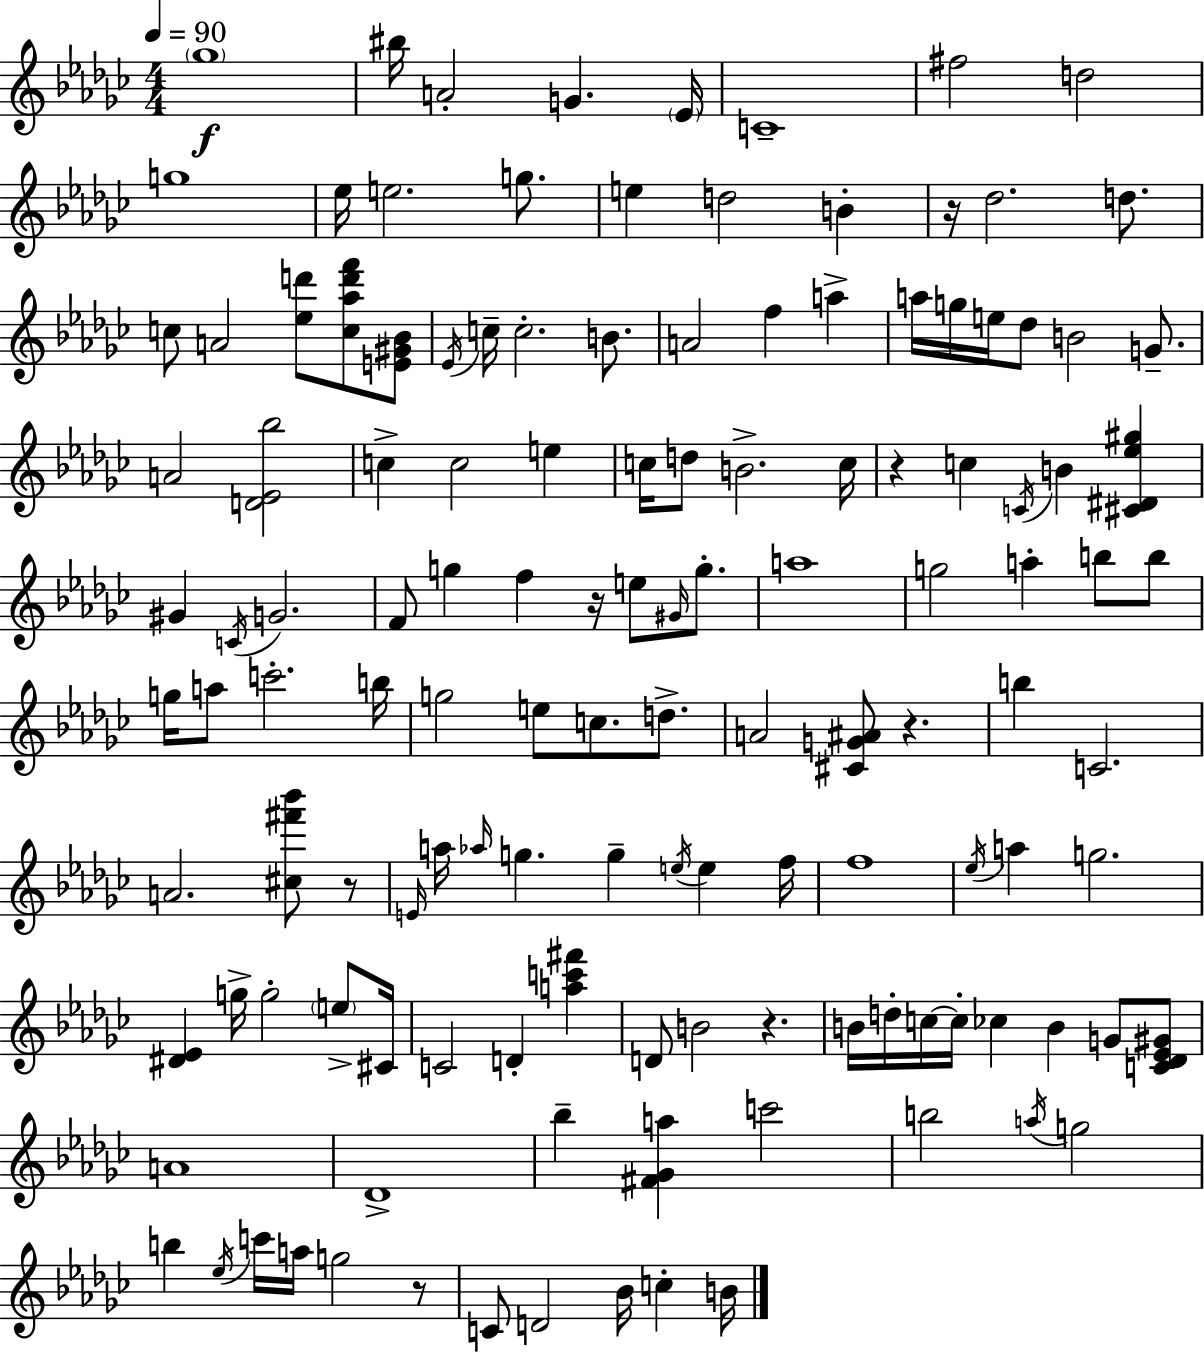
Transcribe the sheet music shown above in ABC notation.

X:1
T:
M:4/4
L:1/8
Q:1/4=90
K:Ebm
!f!g8 | ^b/2 .=A4 =G3 E/2 | !tenuto!=C8 | ^f4 =d4 |
=g8 | e/2 =e6 =g3/2 | =e2 =d4 .=B2 | z/2 d6 =d3/2 |
=c =A4 [e=d'] [=c_a=d'f'] [=E^GB] | {/E/2} !tenuto!=c/2 .=c6 =B3/2 | =A4 f2 !accent!=a2 | =a/2 =g/2 =e/2 d =B4 !tenuto!=G3/2 |
=A4 [=DEb]4 | !accent!=c2 =c4 =e2 | =c/2 =d !accent!=B6 =c/2 | z2 =c2 {/=C/2} =B2 [^C^De^g]2 |
^G2 {/=C/2} =G6 | F =g2 f2 z/2 =e {^G/2} .=g3/2 | =a8 | =g4 .=a2 =b =b |
=g/2 =a .=c'6 =b/2 | =g4 =e =c3/2 !accent!=d3/2 | =A4 [^C=G^A] z3 | =b2 =C6 |
=A6 [^c^f'b'] z | {=E/2} =a/2 {_a/2} =g3 !tenuto!=g2 {/=e/2} =e2 f/2 | f8 | {/e/2} =a2 =g6 |
[^DE]2 !accent!=g/2 .=g4 !accent!=e ^C/2 | =C4 .=D2 [=a=c'^f']2 | =D =B4 z3 | =B/2 .=d/2 =c/2- .=c/2 _c2 =B2 =G [=C_DE^G] |
=A8 | !accent!D8 | !tenuto!b2 [^FG=a]2 =c'4 | =b4 {/=a/2} =g4 |
=b2 {/e/2} =c'/2 =a/2 =g4 z | =C =D4 B/2 .=c2 =B/2 |]